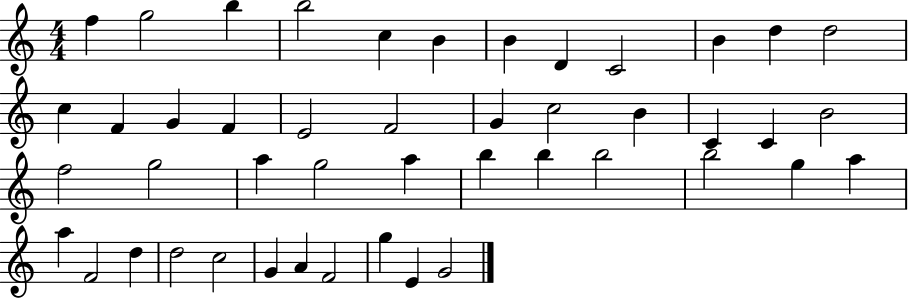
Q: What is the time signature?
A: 4/4